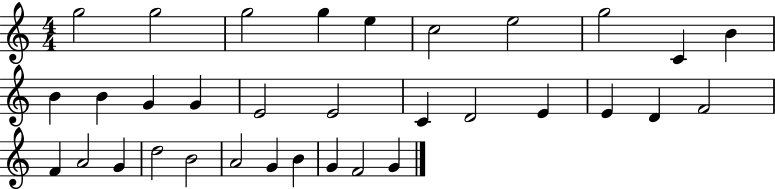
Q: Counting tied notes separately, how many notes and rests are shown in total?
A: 33